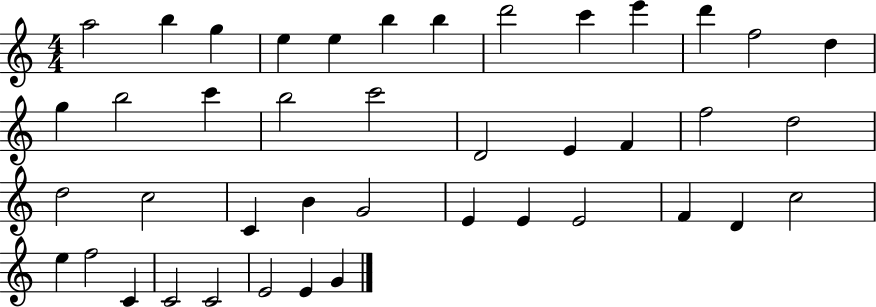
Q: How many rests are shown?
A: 0